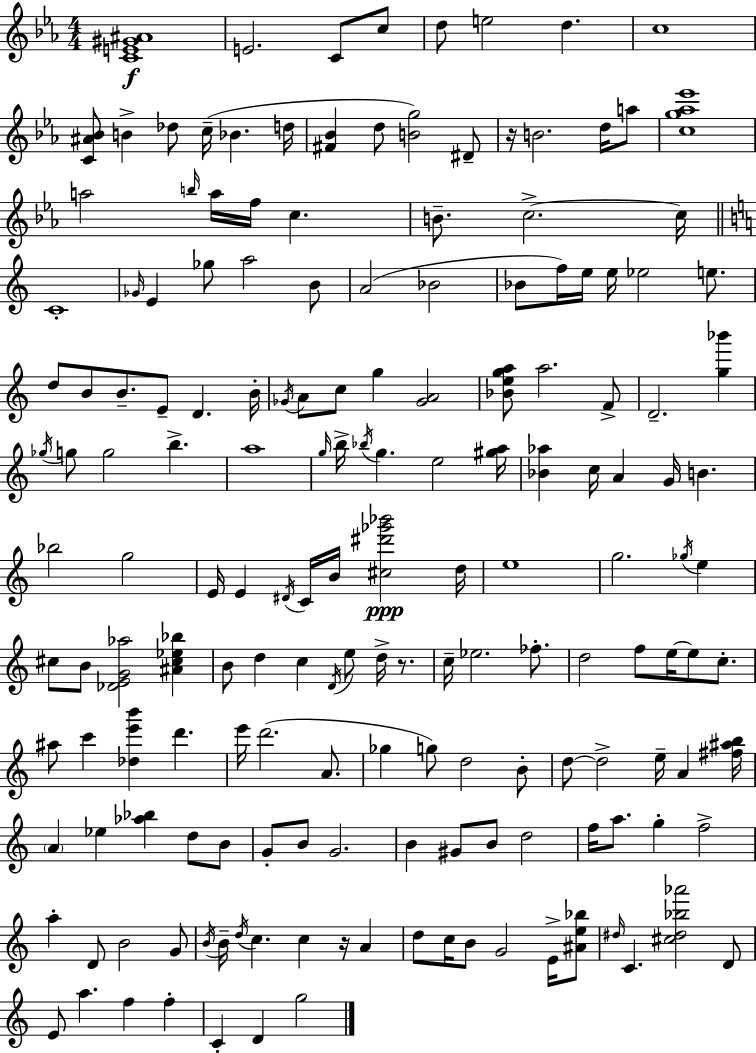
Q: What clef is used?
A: treble